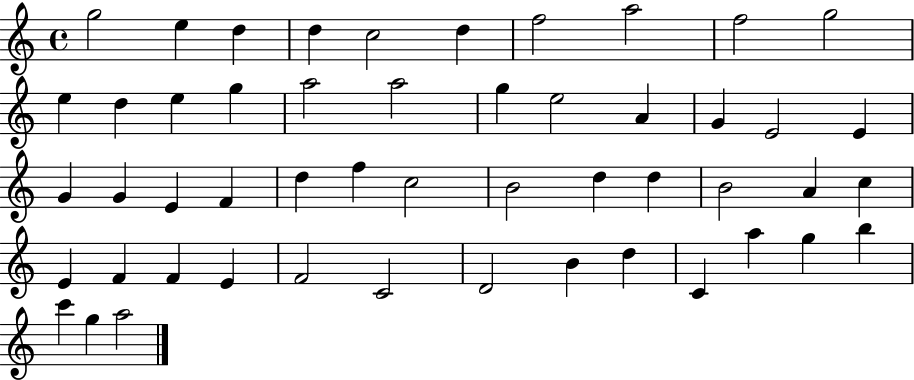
G5/h E5/q D5/q D5/q C5/h D5/q F5/h A5/h F5/h G5/h E5/q D5/q E5/q G5/q A5/h A5/h G5/q E5/h A4/q G4/q E4/h E4/q G4/q G4/q E4/q F4/q D5/q F5/q C5/h B4/h D5/q D5/q B4/h A4/q C5/q E4/q F4/q F4/q E4/q F4/h C4/h D4/h B4/q D5/q C4/q A5/q G5/q B5/q C6/q G5/q A5/h